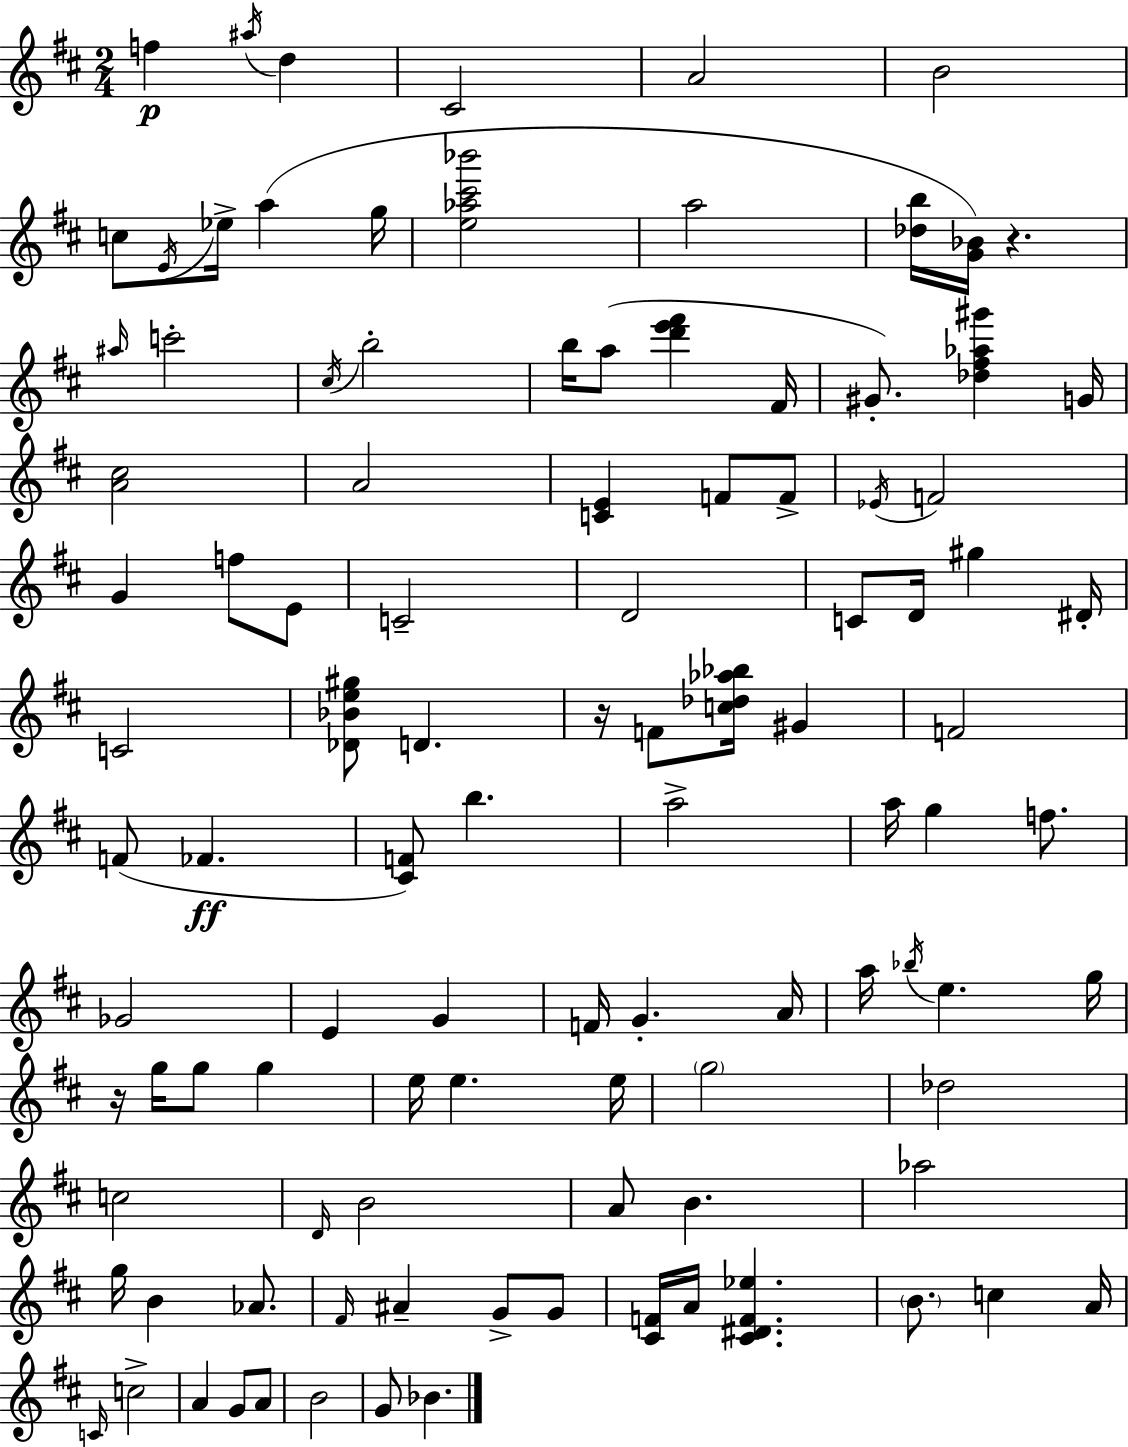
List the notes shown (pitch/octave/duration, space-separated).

F5/q {A#5/s} D5/q C#4/h A4/h B4/h C5/e {E4/s} Eb5/s A5/q G5/s [E5,Ab5,C#6,Bb6]/h A5/h [Db5,B5]/s [G4,Bb4]/s R/q. {A#5/s} C6/h {C#5/s} B5/h B5/s A5/e [D6,E6,F#6]/q F#4/s G#4/e. [Db5,F#5,Ab5,G#6]/q G4/s [A4,C#5]/h A4/h [C4,E4]/q F4/e F4/e {Eb4/s} F4/h G4/q F5/e E4/e C4/h D4/h C4/e D4/s G#5/q D#4/s C4/h [Db4,Bb4,E5,G#5]/e D4/q. R/s F4/e [C5,Db5,Ab5,Bb5]/s G#4/q F4/h F4/e Fb4/q. [C#4,F4]/e B5/q. A5/h A5/s G5/q F5/e. Gb4/h E4/q G4/q F4/s G4/q. A4/s A5/s {Bb5/s} E5/q. G5/s R/s G5/s G5/e G5/q E5/s E5/q. E5/s G5/h Db5/h C5/h {D4/s} B4/h A4/e B4/q. Ab5/h G5/s B4/q Ab4/e. {F#4/s} A#4/q G4/e G4/e [C#4,F4]/s A4/s [C#4,D#4,F4,Eb5]/q. B4/e. C5/q A4/s {C4/s} C5/h A4/q G4/e A4/e B4/h G4/e Bb4/q.